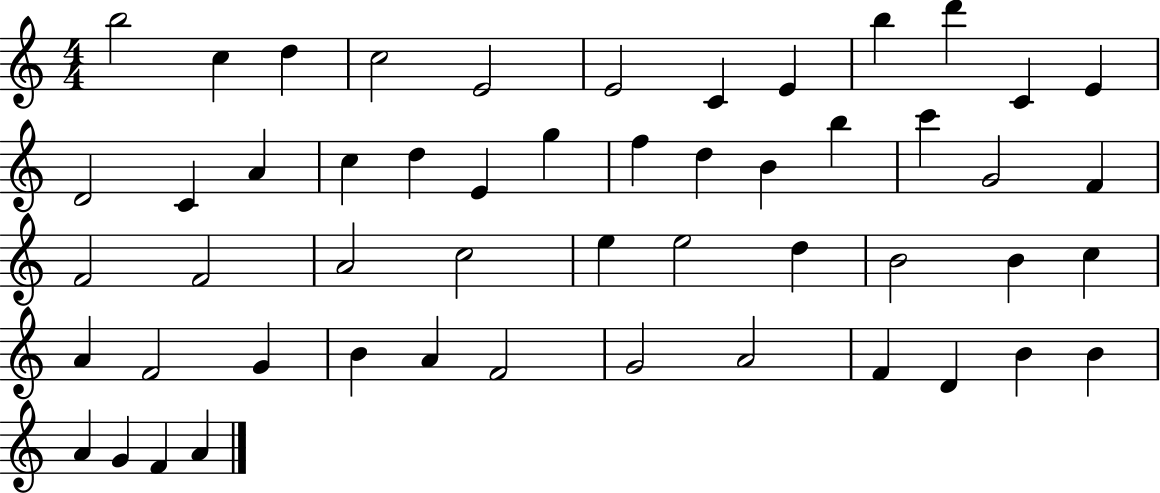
B5/h C5/q D5/q C5/h E4/h E4/h C4/q E4/q B5/q D6/q C4/q E4/q D4/h C4/q A4/q C5/q D5/q E4/q G5/q F5/q D5/q B4/q B5/q C6/q G4/h F4/q F4/h F4/h A4/h C5/h E5/q E5/h D5/q B4/h B4/q C5/q A4/q F4/h G4/q B4/q A4/q F4/h G4/h A4/h F4/q D4/q B4/q B4/q A4/q G4/q F4/q A4/q